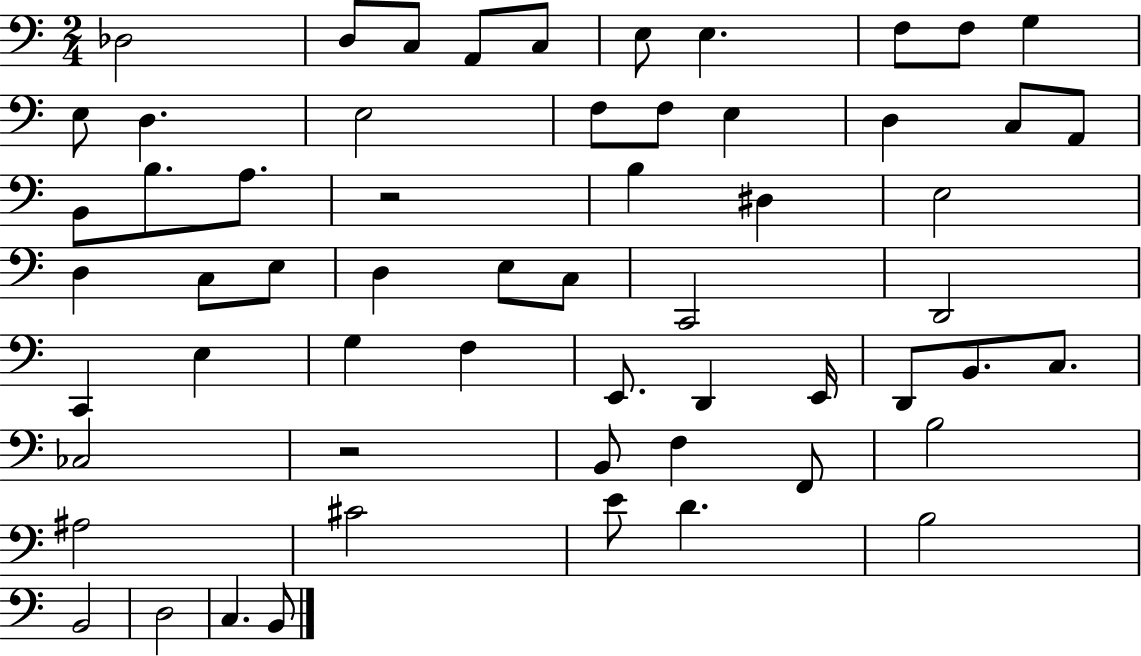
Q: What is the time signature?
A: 2/4